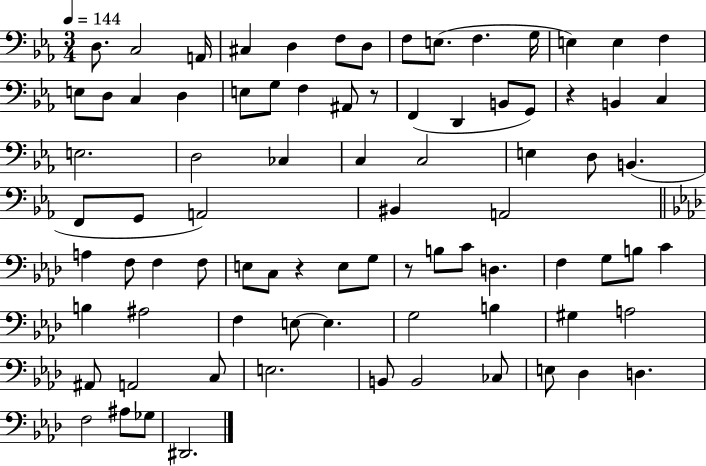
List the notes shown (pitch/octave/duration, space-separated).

D3/e. C3/h A2/s C#3/q D3/q F3/e D3/e F3/e E3/e. F3/q. G3/s E3/q E3/q F3/q E3/e D3/e C3/q D3/q E3/e G3/e F3/q A#2/e R/e F2/q D2/q B2/e G2/e R/q B2/q C3/q E3/h. D3/h Cb3/q C3/q C3/h E3/q D3/e B2/q. F2/e G2/e A2/h B#2/q A2/h A3/q F3/e F3/q F3/e E3/e C3/e R/q E3/e G3/e R/e B3/e C4/e D3/q. F3/q G3/e B3/e C4/q B3/q A#3/h F3/q E3/e E3/q. G3/h B3/q G#3/q A3/h A#2/e A2/h C3/e E3/h. B2/e B2/h Cb3/e E3/e Db3/q D3/q. F3/h A#3/e Gb3/e D#2/h.